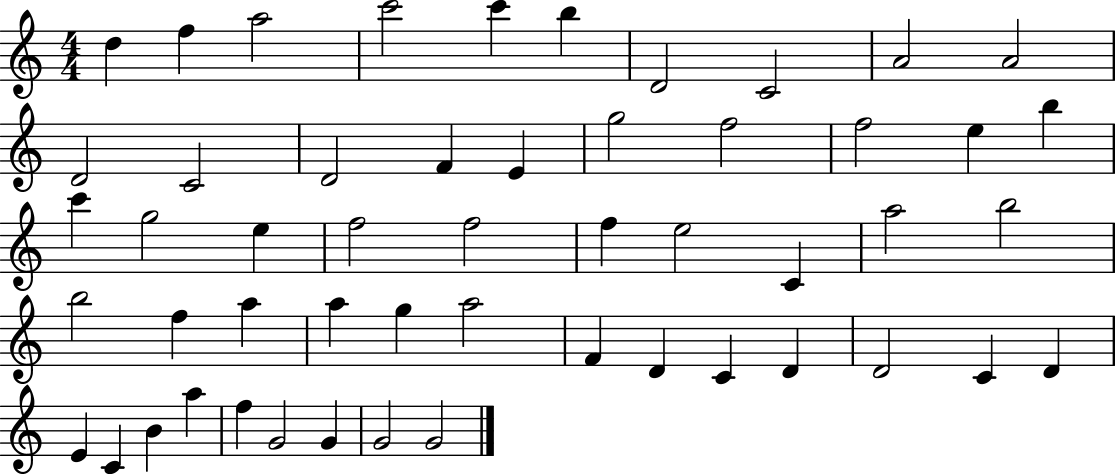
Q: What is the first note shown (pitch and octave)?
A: D5